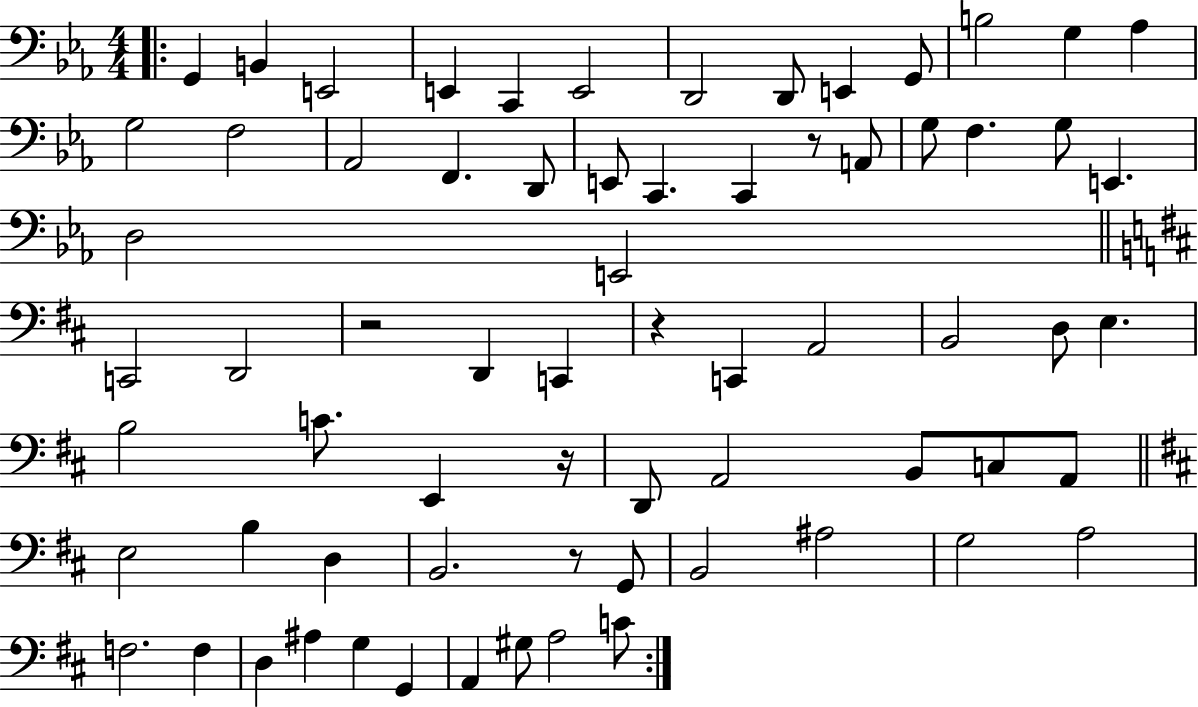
X:1
T:
M:4/4
L:1/8
K:Eb clef=bass
|: G,,2 =B,,2 =E,,4 | =E,,2 C,,2 =E,,4 | D,,4 D,, =E,,2 G,, | =B,4 G,2 A,2 |
G,4 F,4 | A,,4 F,,3 D,, | =E,, C,,3 C,,2 z =A,, | G, F,3 G, =E,,3 |
D,4 =E,,4 ||
K:Bm clef=bass
=C,,4 D,,4 | z4 D,,2 =C,,2 | z2 =C,,2 A,,4 | B,,4 D, E,3 |
B,4 =C3/2 E,,2 z/2 | D,, A,,4 B,, =C, A,, ||
K:D clef=bass
E,4 B,2 D,2 | B,,6 z G,, | B,,4 ^A,4 | G,4 A,4 |
=F,6 =F,2 | D,2 ^A,2 G,2 G,,2 | A,,2 ^G, A,4 =C :|